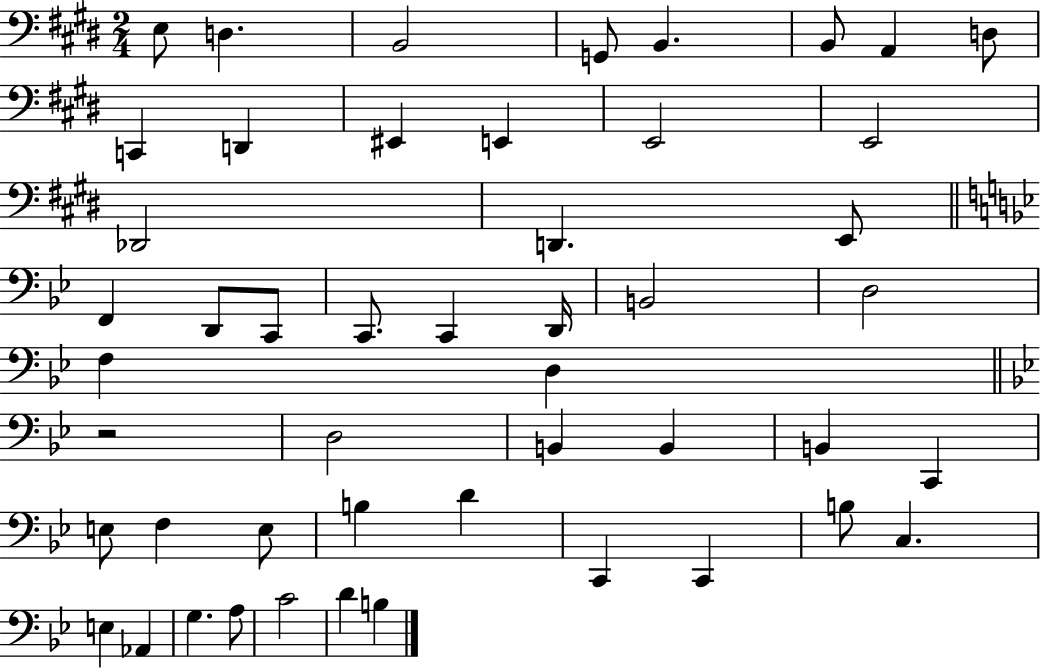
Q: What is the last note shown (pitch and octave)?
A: B3